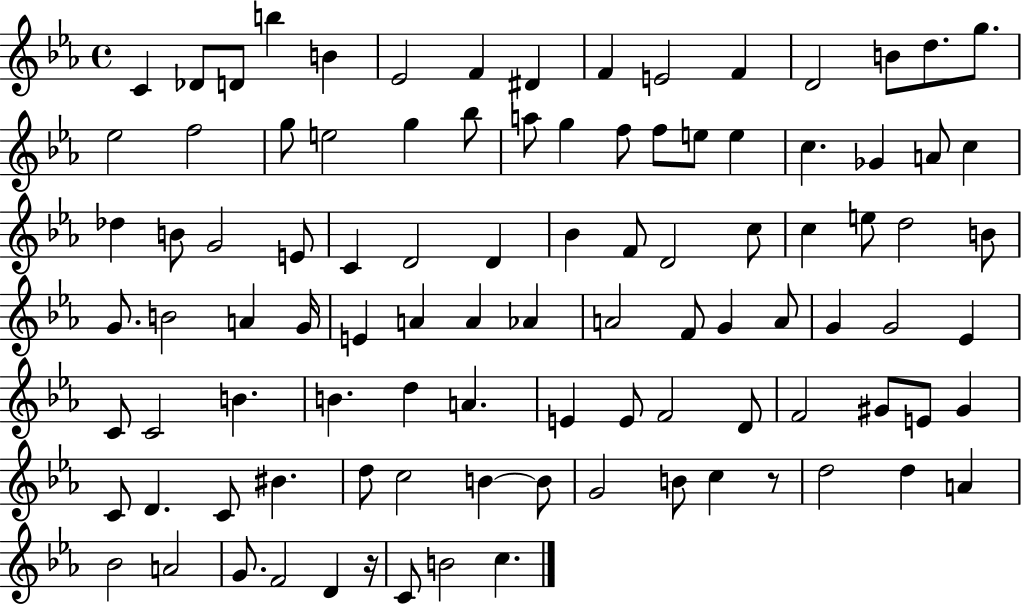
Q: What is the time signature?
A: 4/4